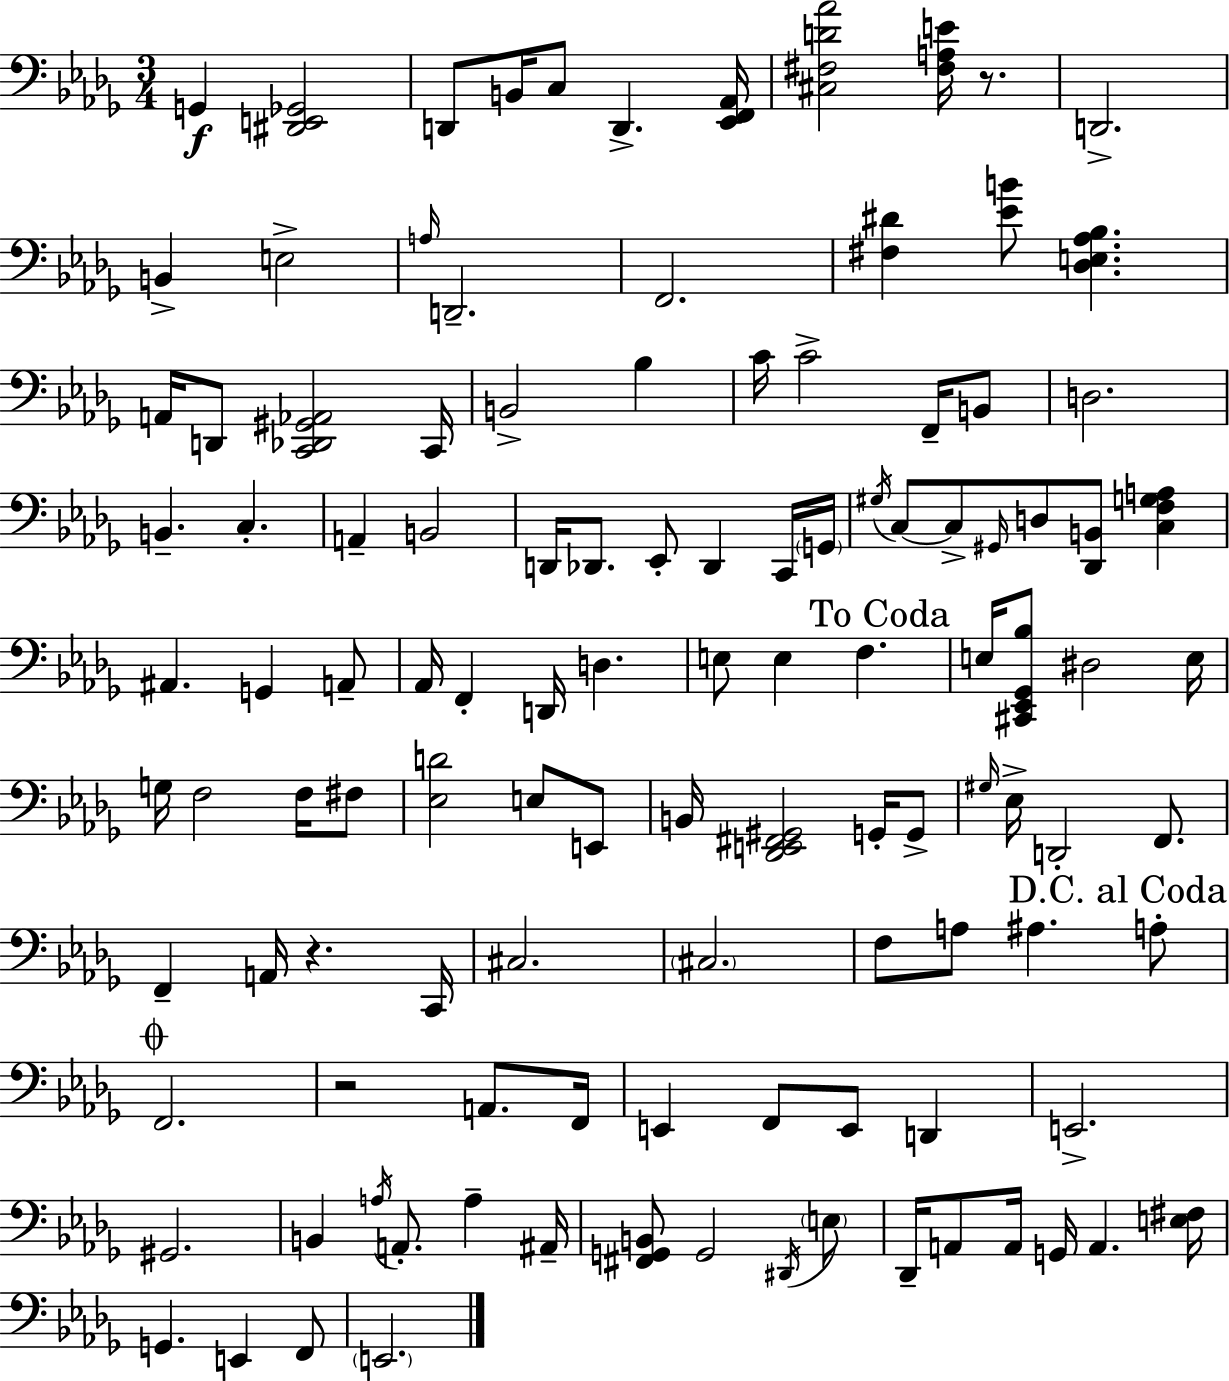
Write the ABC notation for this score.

X:1
T:
M:3/4
L:1/8
K:Bbm clef=bass
!f!=G,,2 [^D,,=E,,_G,,]4 | =D,, =B,,/2 C, !accent!=D,,3 [E,,F,,A,,]/2 | [^C,^F,=DA]4 [^F,=A,=E]/2 z3/2 | !accent!=D,,6 |
!accent!=B,,2 !accent!=E,4 | {=A,/2} !tenuto!=D,,6 | F,,6 | [^F,^D]2 [E=B] [_D,=E,A,_B,]3 |
=A,,/2 =D,, [C,,_D,,^G,,_A,,]4 C,,/2 | !accent!=B,,4 _B,2 | C/2 !accent!C4 !tenuto!F,,/2 =B,, | =D,6 |
!tenuto!=B,,3 .C,3 | !tenuto!=A,,2 =B,,4 | =D,,/2 _D,,3/2 .E,, _D,,2 C,,/2 =G,,/2 | {/^G,/2} C,- !accent!C, {^G,,/2} =D, [_D,,=B,,] [C,F,=G,=A,]2 |
^A,,3 =G,,2 !tenuto!=A,, | A,,/2 .F,,2 =D,,/2 =D,3 | =E, =E,2 F,3 "^To Coda"| =E,/2 [^C,,_E,,G,,B,] ^D,4 =E,/2 |
=G,/2 F,4 F,/2 ^F, | [E,=D]4 =E, =E,, | =B,,/2 [D,,=E,,^F,,^G,,]4 .=G,,/2 !accent!=G,, | {^G,/2} !accent!E,/2 .=D,,4 F,,3/2 |
!tenuto!F,,2 =A,,/2 z3 C,,/2 | ^C,6 | ^C,6 | F, =A, ^A,3 .=A, "^D.C. al Coda"|
!coda!F,,6 | z4 =A,,3/2 F,,/2 | =E,,2 F,, =E,, =D,,2 | !accent!=E,,6 |
^G,,6 | =B,,2 {/=A,/2} .=A,,3/2 !tenuto!=A,2 !tenuto!^A,,/2 | [^F,,=G,,=B,,] =G,,4 {/^D,,/2} =E, | !tenuto!D,,/2 =A,, =A,,/2 =G,,/2 =A,,3 [=E,^F,]/2 |
=G,,3 =E,,2 F,, | =E,,6 |]